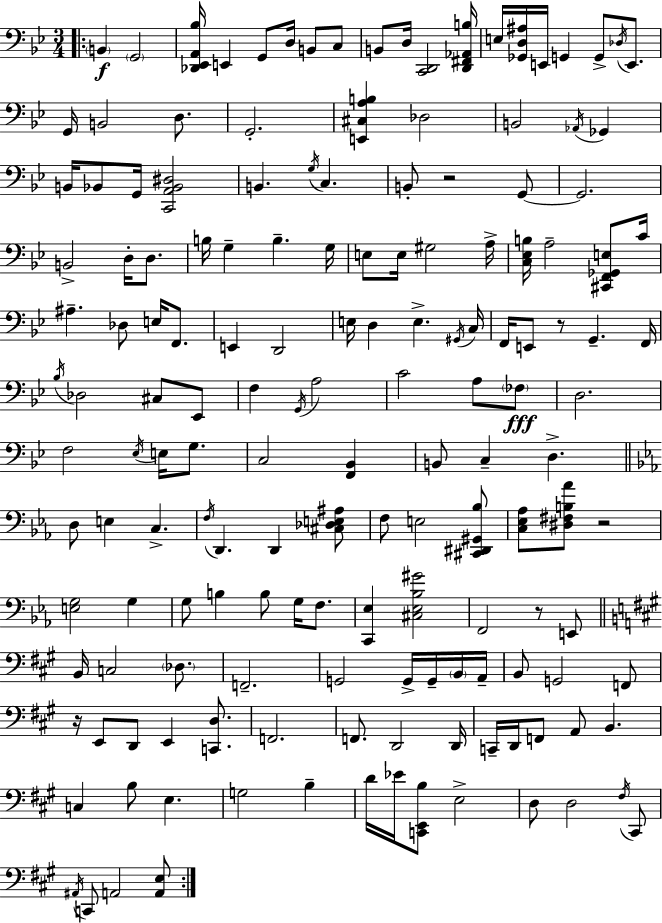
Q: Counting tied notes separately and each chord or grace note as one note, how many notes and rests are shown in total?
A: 158